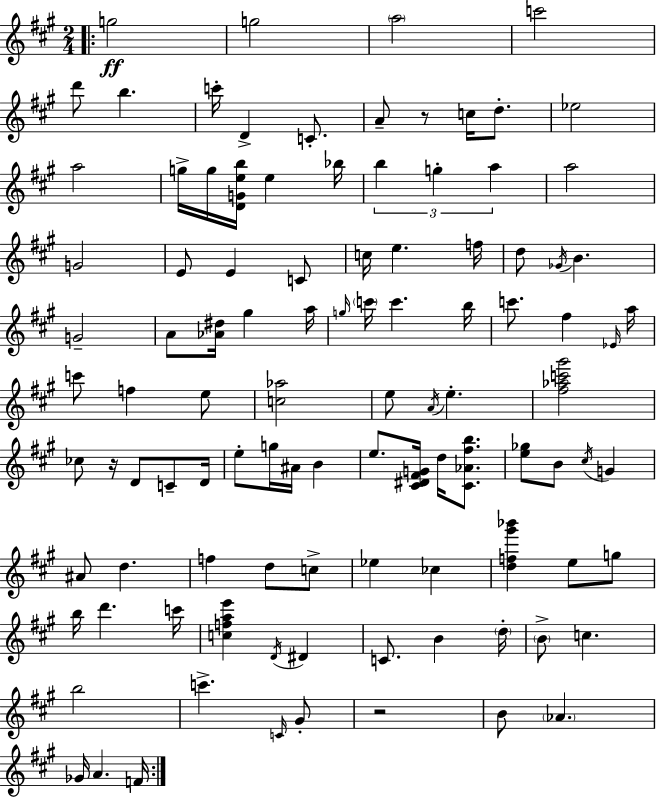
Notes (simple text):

G5/h G5/h A5/h C6/h D6/e B5/q. C6/s D4/q C4/e. A4/e R/e C5/s D5/e. Eb5/h A5/h G5/s G5/s [D4,G4,E5,B5]/s E5/q Bb5/s 3(B5/q G5/q A5/q) A5/h G4/h E4/e E4/q C4/e C5/s E5/q. F5/s D5/e {Gb4/s} B4/q. G4/h A4/e [Ab4,D#5]/s G#5/q A5/s {G5/s} C6/s C6/q. B5/s C6/e. F#5/q {Eb4/s} A5/s C6/e F5/q E5/e [C5,Ab5]/h E5/e {A4/s} E5/q. [F#5,Ab5,C6,G#6]/h Cb5/e R/s D4/e C4/e D4/s E5/e G5/s A#4/s B4/q E5/e. [C#4,D#4,F#4,G4]/s D5/s [C#4,Ab4,F#5,B5]/e. [E5,Gb5]/e B4/e {C#5/s} G4/q A#4/e D5/q. F5/q D5/e C5/e Eb5/q Cb5/q [D5,F5,G#6,Bb6]/q E5/e G5/e B5/s D6/q. C6/s [C5,F5,A5,E6]/q {D4/s} D#4/q C4/e. B4/q D5/s B4/e C5/q. B5/h C6/q. {C4/s} G#4/e R/h B4/e Ab4/q. Gb4/s A4/q. F4/s